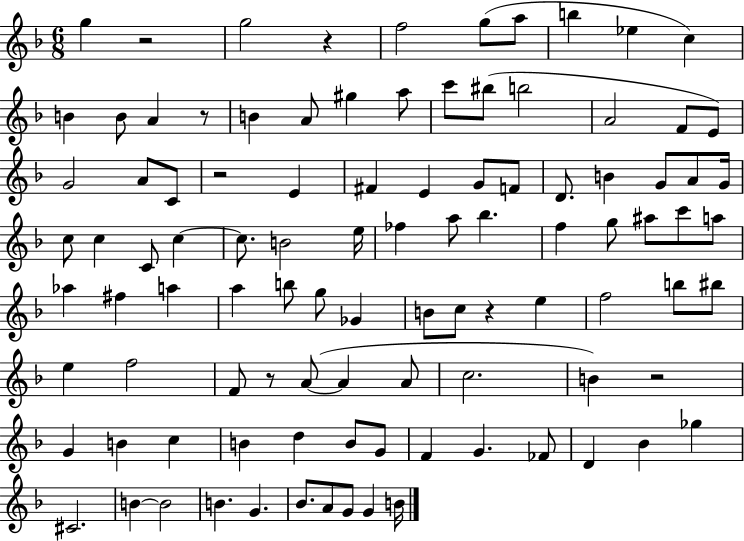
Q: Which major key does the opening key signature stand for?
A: F major